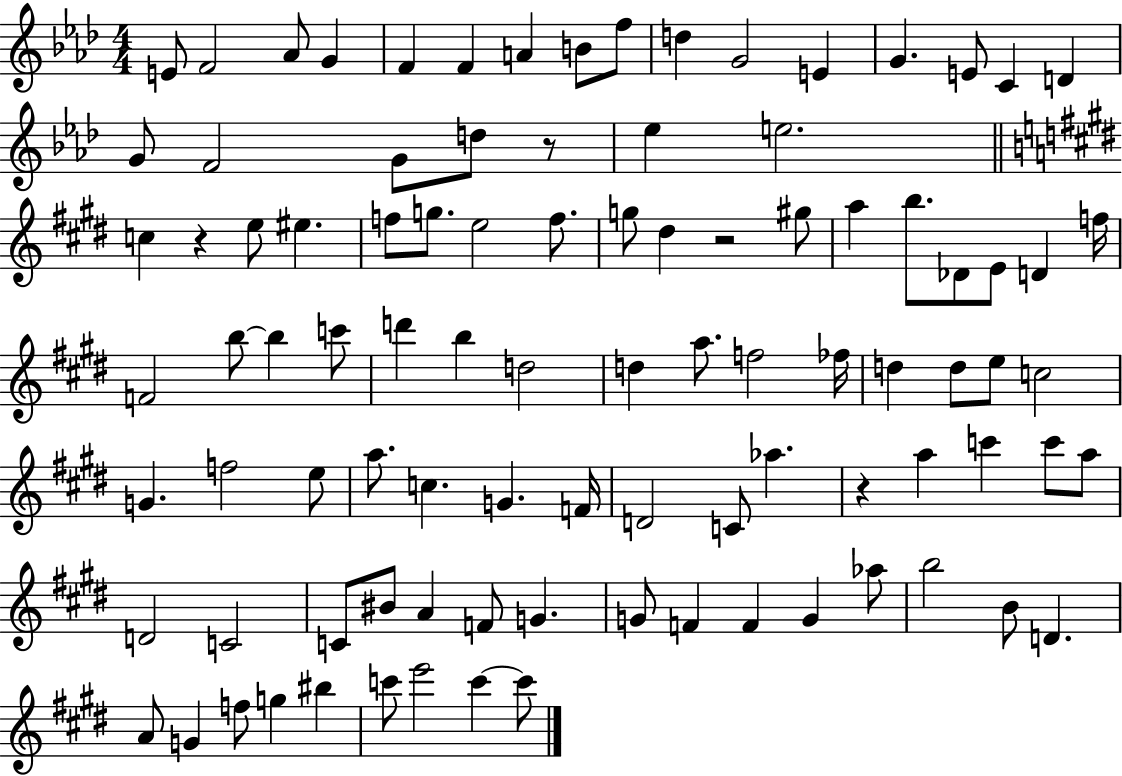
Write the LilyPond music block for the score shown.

{
  \clef treble
  \numericTimeSignature
  \time 4/4
  \key aes \major
  e'8 f'2 aes'8 g'4 | f'4 f'4 a'4 b'8 f''8 | d''4 g'2 e'4 | g'4. e'8 c'4 d'4 | \break g'8 f'2 g'8 d''8 r8 | ees''4 e''2. | \bar "||" \break \key e \major c''4 r4 e''8 eis''4. | f''8 g''8. e''2 f''8. | g''8 dis''4 r2 gis''8 | a''4 b''8. des'8 e'8 d'4 f''16 | \break f'2 b''8~ b''4 c'''8 | d'''4 b''4 d''2 | d''4 a''8. f''2 fes''16 | d''4 d''8 e''8 c''2 | \break g'4. f''2 e''8 | a''8. c''4. g'4. f'16 | d'2 c'8 aes''4. | r4 a''4 c'''4 c'''8 a''8 | \break d'2 c'2 | c'8 bis'8 a'4 f'8 g'4. | g'8 f'4 f'4 g'4 aes''8 | b''2 b'8 d'4. | \break a'8 g'4 f''8 g''4 bis''4 | c'''8 e'''2 c'''4~ c'''8 | \bar "|."
}